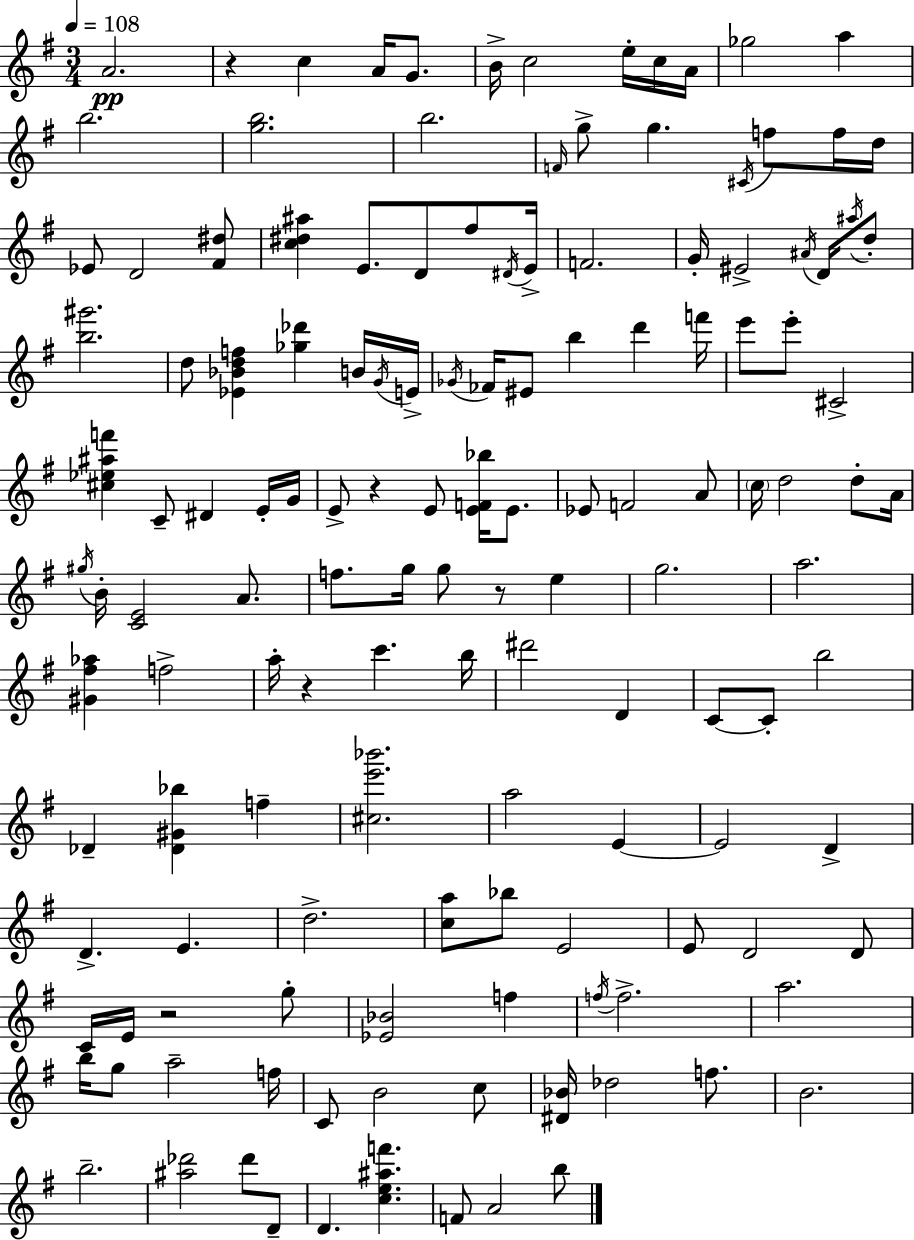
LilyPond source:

{
  \clef treble
  \numericTimeSignature
  \time 3/4
  \key e \minor
  \tempo 4 = 108
  a'2.\pp | r4 c''4 a'16 g'8. | b'16-> c''2 e''16-. c''16 a'16 | ges''2 a''4 | \break b''2. | <g'' b''>2. | b''2. | \grace { f'16 } g''8-> g''4. \acciaccatura { cis'16 } f''8 f''16 d''16 | \break ees'8 d'2 <fis' dis''>8 | <c'' dis'' ais''>4 e'8. d'8 fis''8 \acciaccatura { dis'16 } e'16-> | f'2. | g'16-. eis'2-> \acciaccatura { ais'16 } d'16 \acciaccatura { ais''16 } d''8-. | \break <b'' gis'''>2. | d''8 <ees' bes' d'' f''>4 <ges'' des'''>4 b'16 \acciaccatura { g'16 } e'16-> | \acciaccatura { ges'16 } fes'16 eis'8 b''4 d'''4 f'''16 | e'''8 e'''8-. cis'2-> | \break <cis'' ees'' ais'' f'''>4 c'8-- dis'4 e'16-. g'16 | e'8-> r4 e'8 <e' f' bes''>16 e'8. | ees'8 f'2 a'8 | \parenthesize c''16 d''2 d''8-. a'16 | \break \acciaccatura { gis''16 } b'16-. <c' e'>2 a'8. | f''8. g''16 g''8 r8 e''4 | g''2. | a''2. | \break <gis' fis'' aes''>4 f''2-> | a''16-. r4 c'''4. b''16 | dis'''2 d'4 | c'8~ c'8-. b''2 | \break des'4-- <des' gis' bes''>4 f''4-- | <cis'' e''' bes'''>2. | a''2 e'4~ | e'2 d'4-> | \break d'4.-> e'4. | d''2.-> | <c'' a''>8 bes''8 e'2 | e'8 d'2 d'8 | \break c'16 e'16 r2 g''8-. | <ees' bes'>2 f''4 | \acciaccatura { f''16 } f''2.-> | a''2. | \break b''16 g''8 a''2-- f''16 | c'8 b'2 c''8 | <dis' bes'>16 des''2 f''8. | b'2. | \break b''2.-- | <ais'' des'''>2 des'''8 d'8-- | d'4. <c'' e'' ais'' f'''>4. | f'8 a'2 b''8 | \break \bar "|."
}